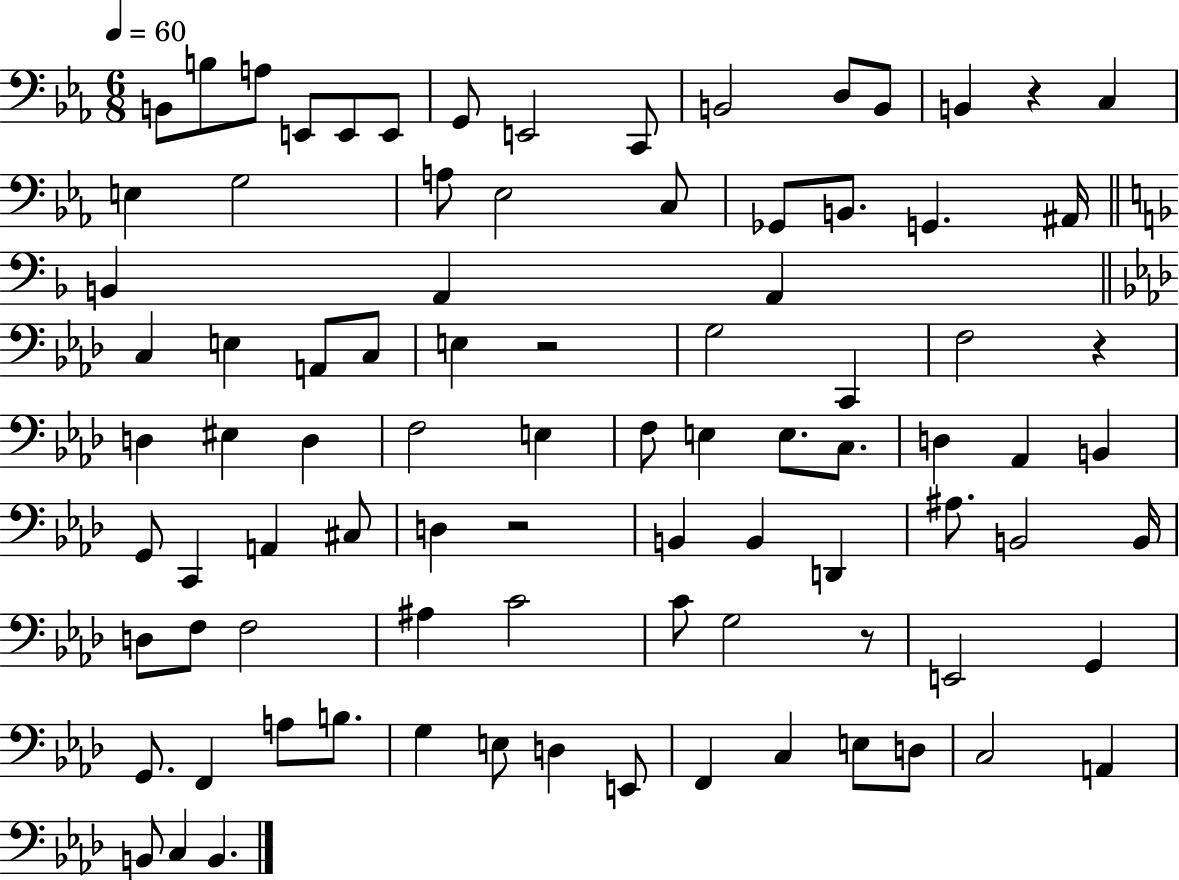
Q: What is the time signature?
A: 6/8